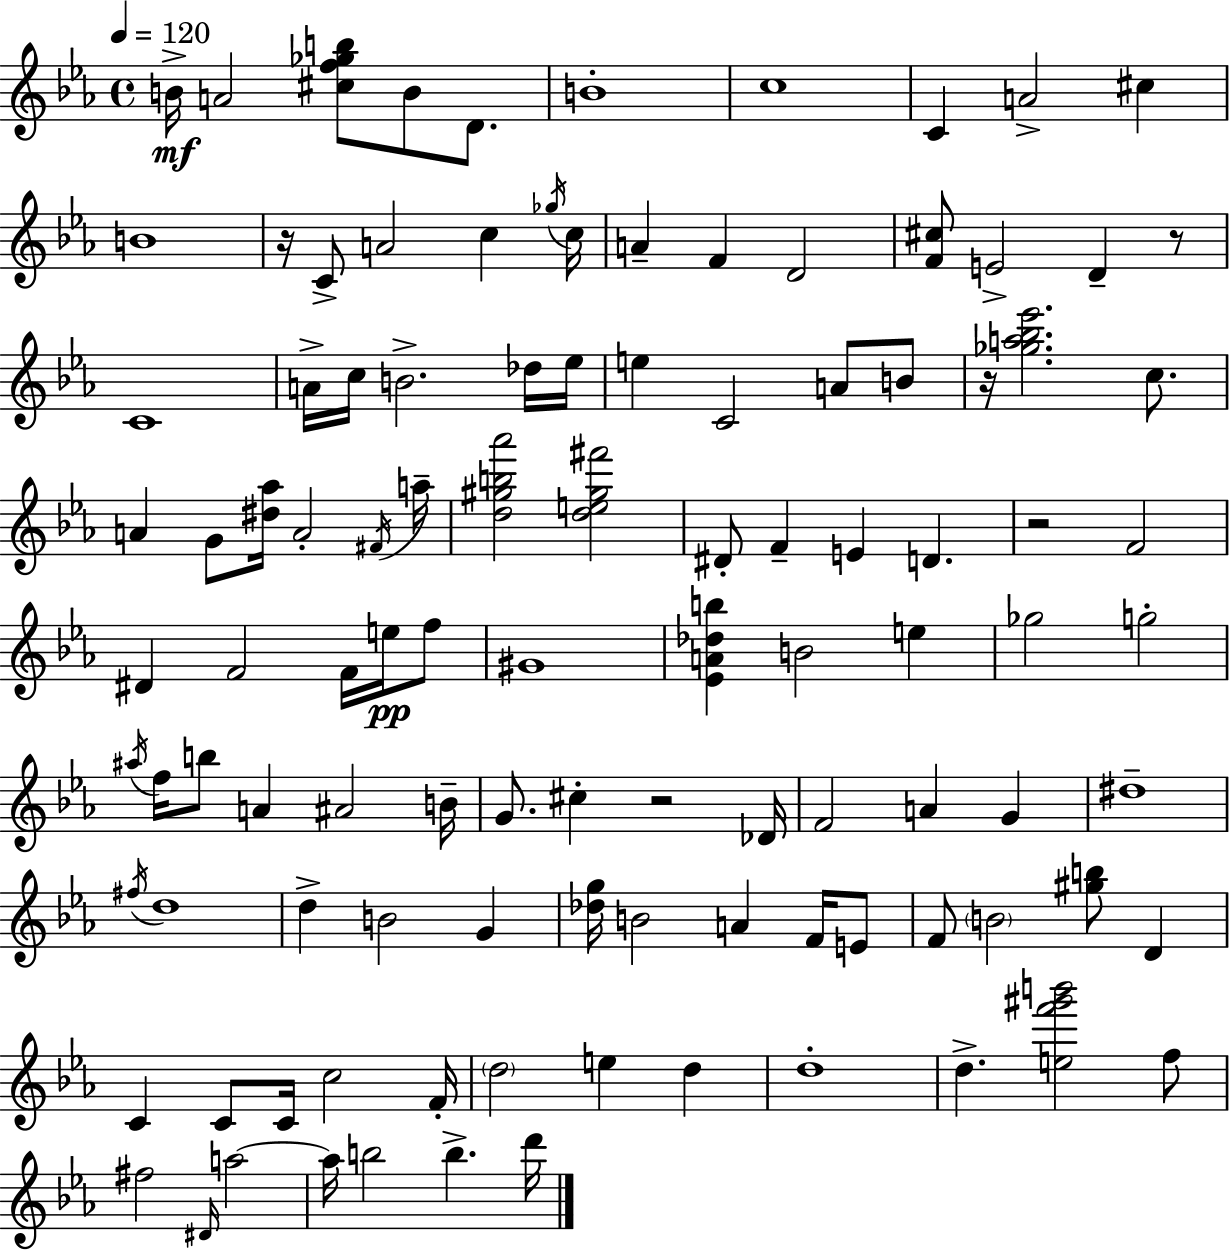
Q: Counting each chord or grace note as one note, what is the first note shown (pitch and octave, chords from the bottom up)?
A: B4